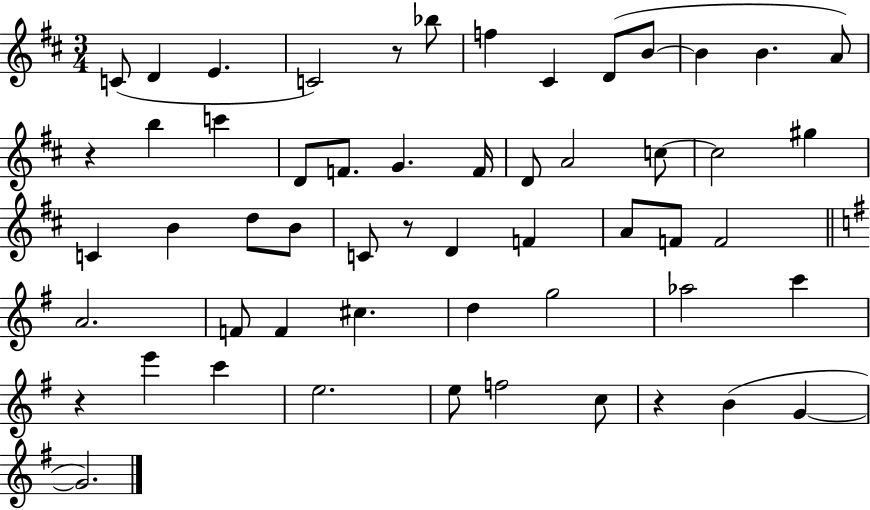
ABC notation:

X:1
T:
M:3/4
L:1/8
K:D
(=C D2 E3 | =C4) z _b | =f2 C2 (D B- | B2 B3 A) |
z2 b2 =c'2 | D =F3/2 G3 =F/2 | D A4 =c- | =c4 ^g2 |
=C2 B2 d B | =C z D2 =F2 | A =F =F4 ||
K:Em
A6 | =F =F2 ^c3 | d2 g4 | _a4 c'2 |
z2 e'2 c'2 | e6 | e =f4 c | z2 (B2 G2- |
G6) |]